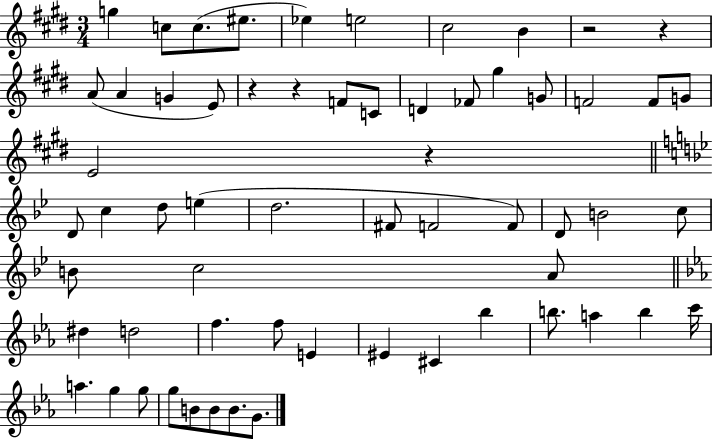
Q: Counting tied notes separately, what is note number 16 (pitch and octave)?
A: Fb4